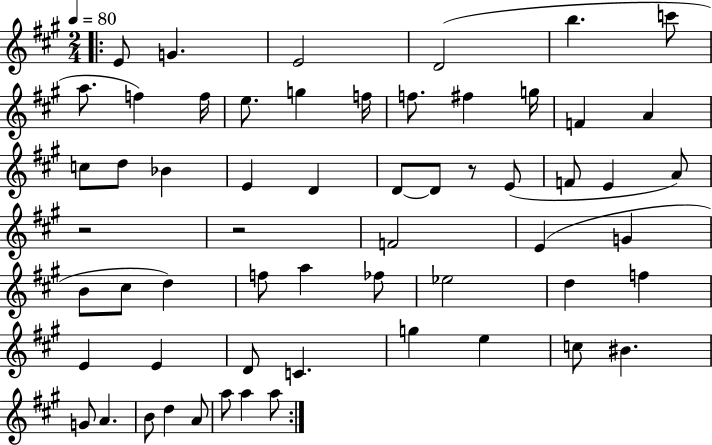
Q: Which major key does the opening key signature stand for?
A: A major